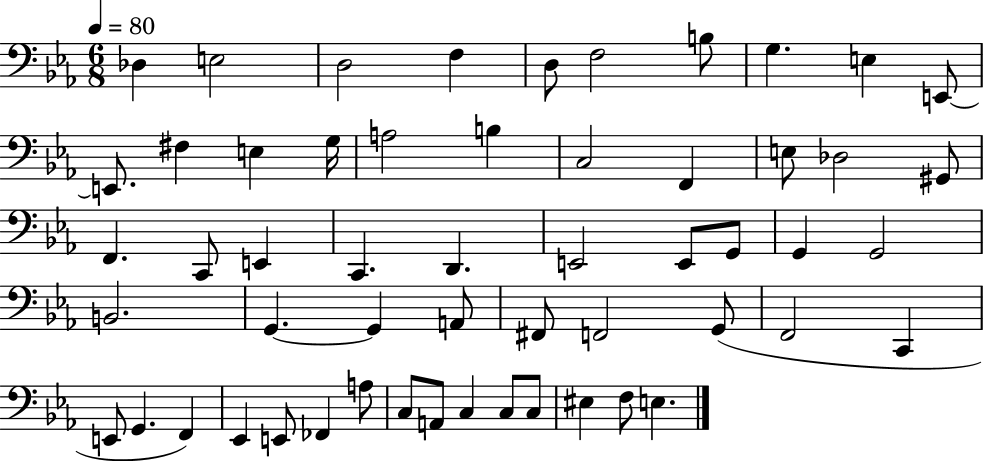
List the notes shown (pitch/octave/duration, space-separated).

Db3/q E3/h D3/h F3/q D3/e F3/h B3/e G3/q. E3/q E2/e E2/e. F#3/q E3/q G3/s A3/h B3/q C3/h F2/q E3/e Db3/h G#2/e F2/q. C2/e E2/q C2/q. D2/q. E2/h E2/e G2/e G2/q G2/h B2/h. G2/q. G2/q A2/e F#2/e F2/h G2/e F2/h C2/q E2/e G2/q. F2/q Eb2/q E2/e Fb2/q A3/e C3/e A2/e C3/q C3/e C3/e E#3/q F3/e E3/q.